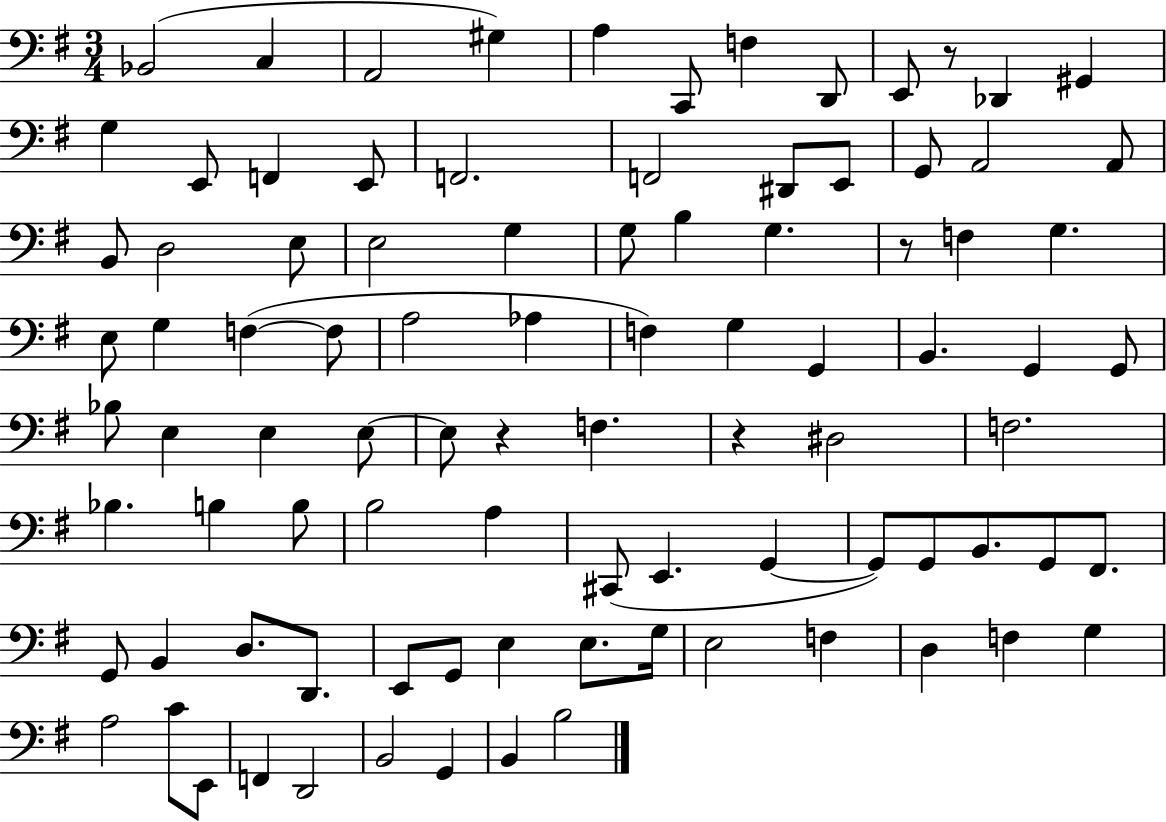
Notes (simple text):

Bb2/h C3/q A2/h G#3/q A3/q C2/e F3/q D2/e E2/e R/e Db2/q G#2/q G3/q E2/e F2/q E2/e F2/h. F2/h D#2/e E2/e G2/e A2/h A2/e B2/e D3/h E3/e E3/h G3/q G3/e B3/q G3/q. R/e F3/q G3/q. E3/e G3/q F3/q F3/e A3/h Ab3/q F3/q G3/q G2/q B2/q. G2/q G2/e Bb3/e E3/q E3/q E3/e E3/e R/q F3/q. R/q D#3/h F3/h. Bb3/q. B3/q B3/e B3/h A3/q C#2/e E2/q. G2/q G2/e G2/e B2/e. G2/e F#2/e. G2/e B2/q D3/e. D2/e. E2/e G2/e E3/q E3/e. G3/s E3/h F3/q D3/q F3/q G3/q A3/h C4/e E2/e F2/q D2/h B2/h G2/q B2/q B3/h